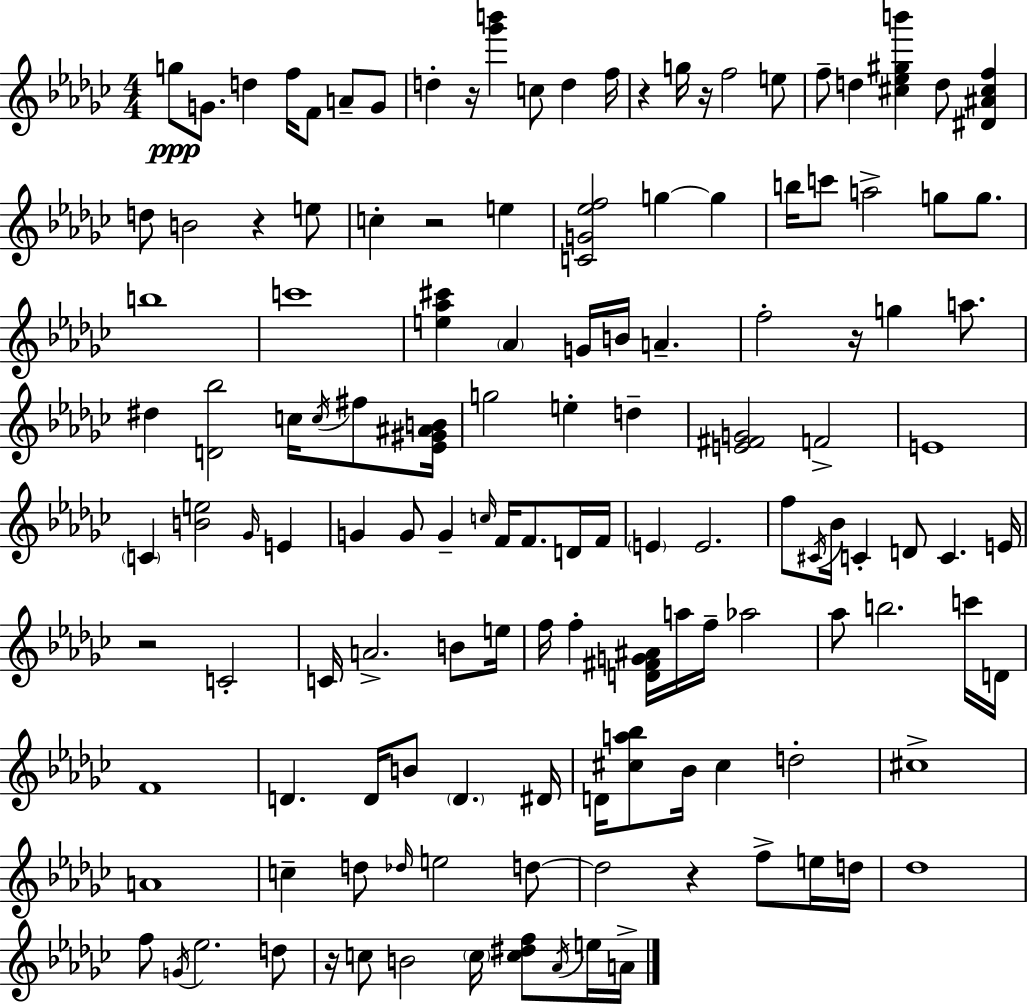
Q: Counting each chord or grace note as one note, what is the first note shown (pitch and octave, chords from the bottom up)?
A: G5